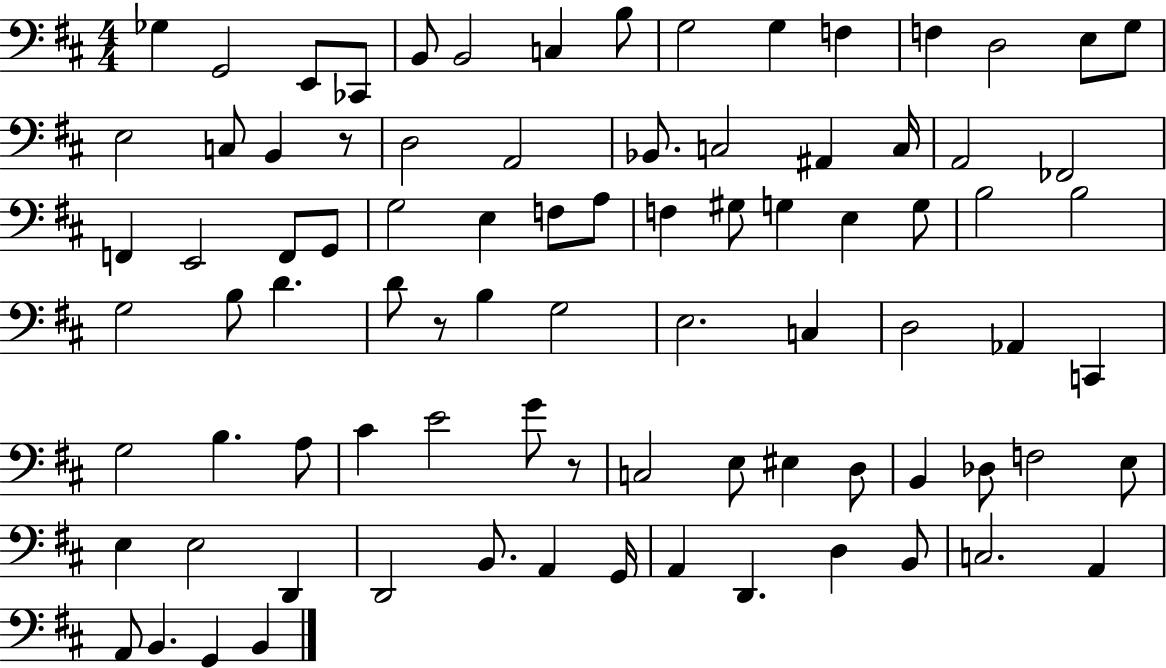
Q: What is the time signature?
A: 4/4